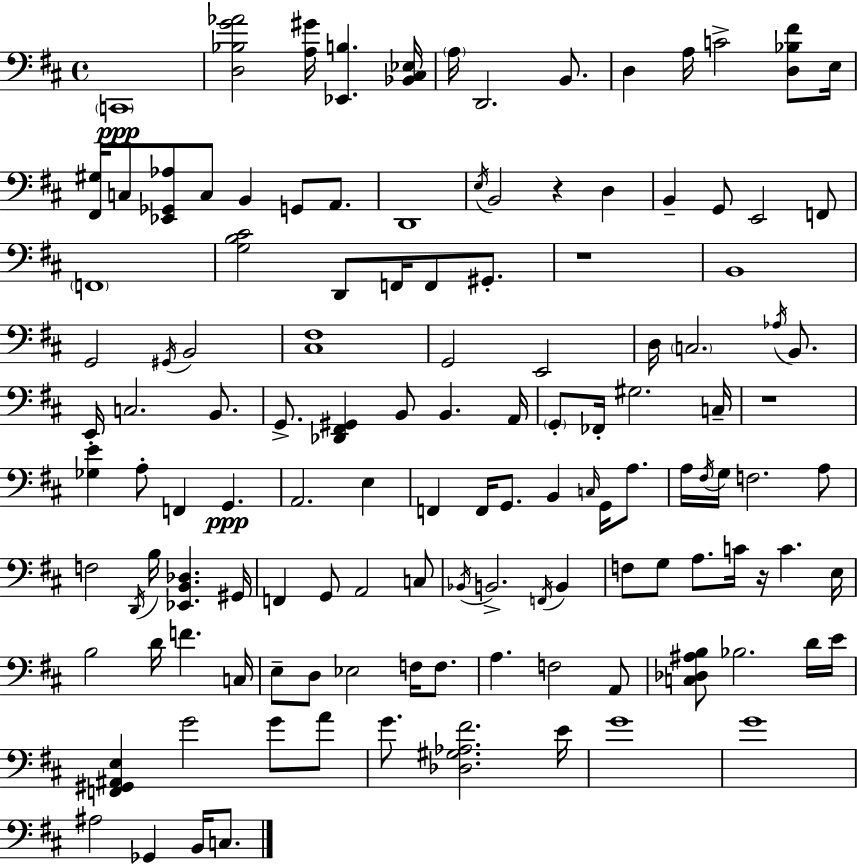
X:1
T:
M:C
L:1/8
K:D clef=bass
!ppp!=C,,8 | [D,_B,G_A]4 [=A,^G]/2 [_E,,=B,]3 [_B,,C,_E,]/2 | A,/2 D,,6 B,,3/2 | D,2 A,/2 !accent!=C4 [D,_B,F] E,/2 |
[F,,^G,]/2 =C, [_E,,_G,,_A,] =C, B,,2 =G,, =A,,3/2 | D,,8 | {/E,/2} B,,4 z2 D,2 | !tenuto!B,,2 G,, E,,4 =F,, |
=F,,8 | [G,B,C]4 D,, =F,,/2 =F,, .^G,,3/2 | z8 | B,,8 |
G,,4 {/^G,,/2} B,,4 | [C,F,]8 | G,,4 E,,4 | D,/2 =C,6 {/_A,/2} B,,3/2 |
.E,,/2 =C,6 B,,3/2 | !accent!G,,3/2 [_D,,F,,^G,,]2 B,, B,,3 A,,/2 | .G,, ._F,,/2 ^G,6 !tenuto!=C,/2 | z8 |
[_G,E]2 .A, =F,,2 !ppp!=G,,3 | A,,6 E,2 | =F,,2 =F,,/2 G,,3/2 B,,2 {=C,/2} G,,/2 A,3/2 | A,/2 {/F,/2} G,/2 =F,6 A, |
=F,4 {/D,,/2} B,/2 [_E,,B,,_D,]3 ^G,,/2 | =F,,2 G,, A,,4 =C, | {/_B,,/2} !accent!=B,,6 {/=F,,/2} =B,,2 | =F, G, A,3/2 =C/2 z/2 =C3 E,/2 |
B,4 D/2 =F3 =C,/2 | !tenuto!E, D, _E,4 =F,/2 =F,3/2 | A,3 =F,4 A,, | [=C,_D,^A,B,] _B,6 =D/2 E/2 |
[=F,,^G,,^A,,E,]2 =G4 =G =A | G3/2 [_D,^G,_A,F]6 E/2 | G8 | G8 |
^A,4 _G,,2 B,,/2 =C,3/2 |]